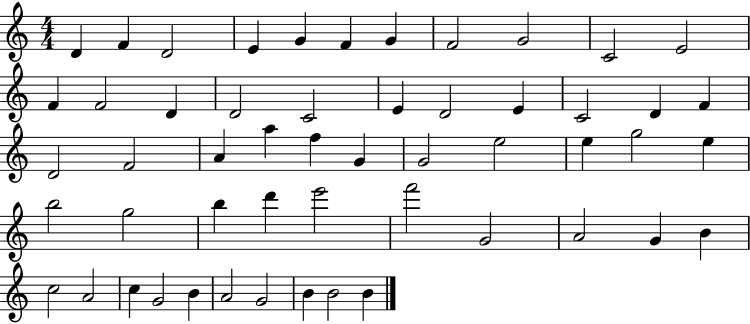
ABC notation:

X:1
T:
M:4/4
L:1/8
K:C
D2 F2 D4 | E2 G2 F2 G2 | F4 G4 | C4 E4 |
F2 F4 D2 | D4 C4 | E2 D4 E2 | C4 D2 F2 |
D4 F4 | A2 a2 f2 G2 | G4 e4 | e2 g4 e2 |
b4 g4 | b2 d'2 e'4 | f'4 G4 | A4 G2 B2 |
c4 A4 | c2 G4 B2 | A4 G4 | B2 B4 B2 |]